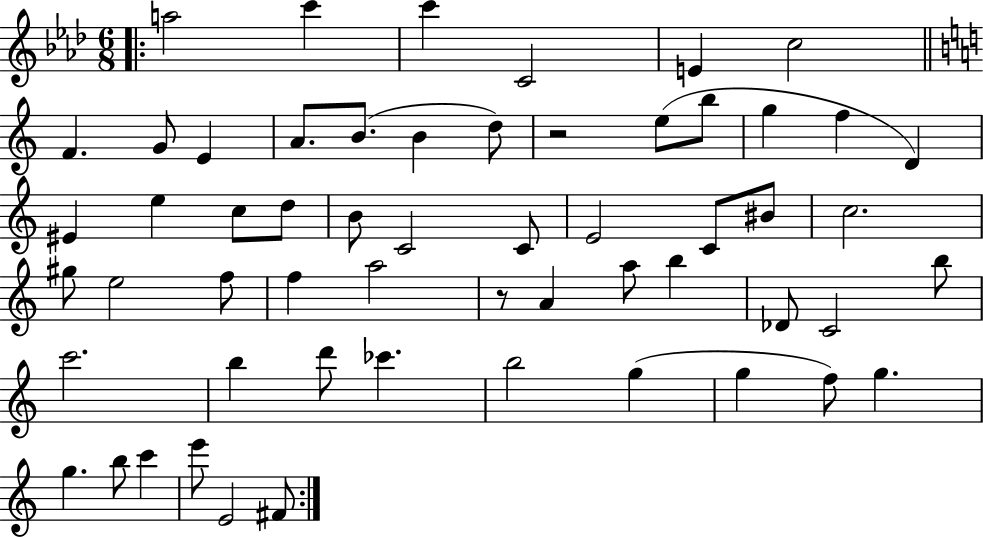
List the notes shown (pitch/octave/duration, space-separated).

A5/h C6/q C6/q C4/h E4/q C5/h F4/q. G4/e E4/q A4/e. B4/e. B4/q D5/e R/h E5/e B5/e G5/q F5/q D4/q E#4/q E5/q C5/e D5/e B4/e C4/h C4/e E4/h C4/e B#4/e C5/h. G#5/e E5/h F5/e F5/q A5/h R/e A4/q A5/e B5/q Db4/e C4/h B5/e C6/h. B5/q D6/e Cb6/q. B5/h G5/q G5/q F5/e G5/q. G5/q. B5/e C6/q E6/e E4/h F#4/e